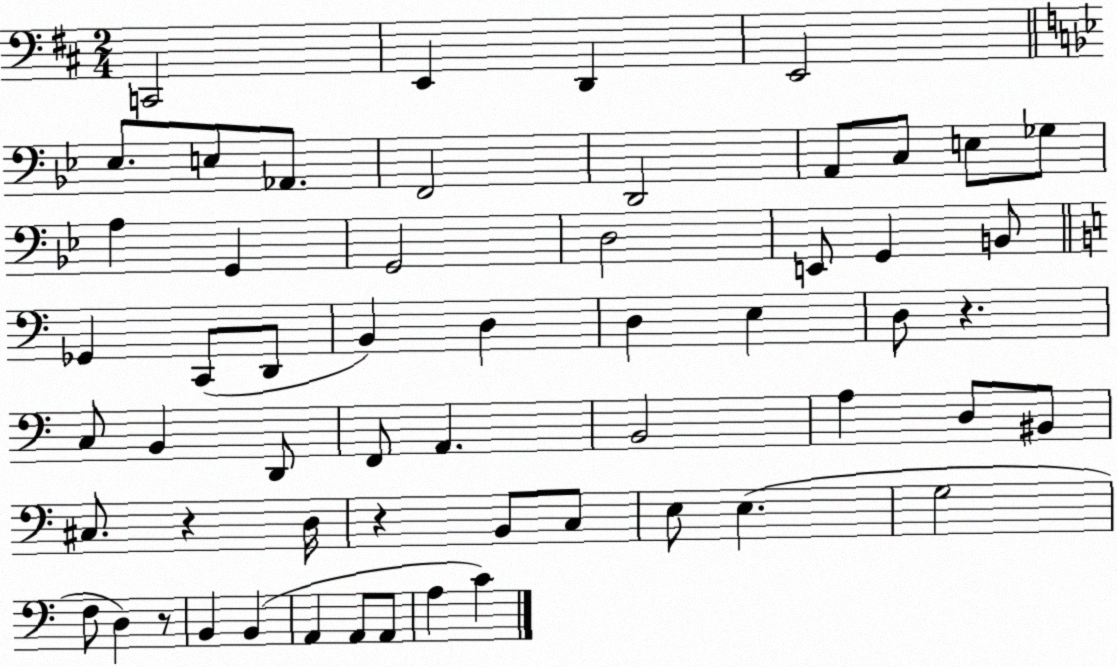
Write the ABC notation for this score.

X:1
T:
M:2/4
L:1/8
K:D clef=bass
=C,,4 | E,,2 D,,2 | E,,4 ||
K:Bb clef=bass
E,3/2 =E, _A,,3/2 | F,,4 | D,,4 | A,, C, =E, _G, |
A,2 G,,2 | G,,4 | D,4 | =E,, G,,2 =B,, ||
K:Am clef=bass
_G,,2 (C,, D,, | B,,2) D,2 | D,2 E,2 | D, z3 |
C, B,,2 D,, | F,, A,,3 | B,,4 | A,2 D, ^B,, |
^C,3/2 z2 D,/2 | z2 B,, C, | E, (E,3 | G,4 |
F, D,2) z | B,,2 (B,,2 | A,,2 A,, A,, | A,2 C2) |]